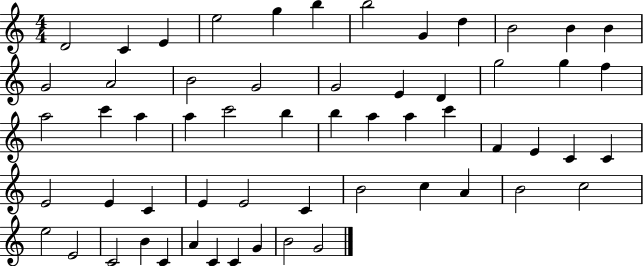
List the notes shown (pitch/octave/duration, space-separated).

D4/h C4/q E4/q E5/h G5/q B5/q B5/h G4/q D5/q B4/h B4/q B4/q G4/h A4/h B4/h G4/h G4/h E4/q D4/q G5/h G5/q F5/q A5/h C6/q A5/q A5/q C6/h B5/q B5/q A5/q A5/q C6/q F4/q E4/q C4/q C4/q E4/h E4/q C4/q E4/q E4/h C4/q B4/h C5/q A4/q B4/h C5/h E5/h E4/h C4/h B4/q C4/q A4/q C4/q C4/q G4/q B4/h G4/h